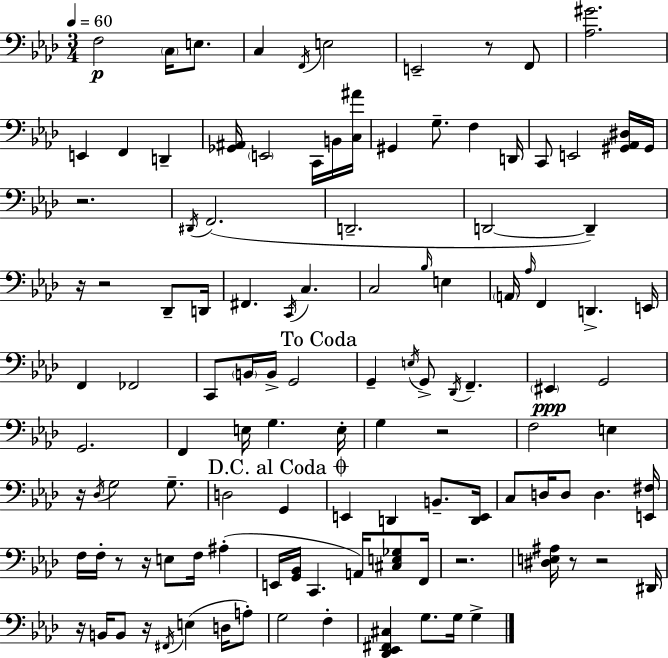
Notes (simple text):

F3/h C3/s E3/e. C3/q {F2/s} E3/h E2/h R/e F2/e [Ab3,G#4]/h. E2/q F2/q D2/q [Gb2,A#2]/s E2/h C2/s B2/s [C3,A#4]/s G#2/q G3/e. F3/q D2/s C2/e E2/h [G#2,Ab2,D#3]/s G#2/s R/h. {D#2/s} F2/h. D2/h. D2/h D2/q R/s R/h Db2/e D2/s F#2/q. {C2/s} C3/q. C3/h {Bb3/s} E3/q A2/s {Ab3/s} F2/q D2/q. E2/s F2/q Fb2/h C2/e B2/s B2/s G2/h G2/q {E3/s} G2/e {Db2/s} F2/q. E#2/q G2/h G2/h. F2/q E3/s G3/q. E3/s G3/q R/h F3/h E3/q R/s {Db3/s} G3/h G3/e. D3/h G2/q E2/q D2/q B2/e. [D2,E2]/s C3/e D3/s D3/e D3/q. [E2,F#3]/s F3/s F3/s R/e R/s E3/e F3/s A#3/q E2/s [G2,Bb2]/s C2/q. A2/s [C#3,E3,Gb3]/e F2/s R/h. [D#3,E3,A#3]/s R/e R/h D#2/s R/s B2/s B2/e R/s {F#2/s} E3/q D3/s A3/e G3/h F3/q [Db2,Eb2,F#2,C#3]/q G3/e. G3/s G3/q